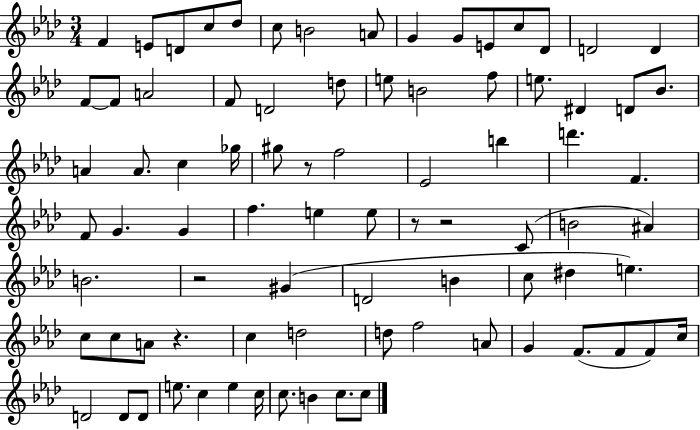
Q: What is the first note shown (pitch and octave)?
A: F4